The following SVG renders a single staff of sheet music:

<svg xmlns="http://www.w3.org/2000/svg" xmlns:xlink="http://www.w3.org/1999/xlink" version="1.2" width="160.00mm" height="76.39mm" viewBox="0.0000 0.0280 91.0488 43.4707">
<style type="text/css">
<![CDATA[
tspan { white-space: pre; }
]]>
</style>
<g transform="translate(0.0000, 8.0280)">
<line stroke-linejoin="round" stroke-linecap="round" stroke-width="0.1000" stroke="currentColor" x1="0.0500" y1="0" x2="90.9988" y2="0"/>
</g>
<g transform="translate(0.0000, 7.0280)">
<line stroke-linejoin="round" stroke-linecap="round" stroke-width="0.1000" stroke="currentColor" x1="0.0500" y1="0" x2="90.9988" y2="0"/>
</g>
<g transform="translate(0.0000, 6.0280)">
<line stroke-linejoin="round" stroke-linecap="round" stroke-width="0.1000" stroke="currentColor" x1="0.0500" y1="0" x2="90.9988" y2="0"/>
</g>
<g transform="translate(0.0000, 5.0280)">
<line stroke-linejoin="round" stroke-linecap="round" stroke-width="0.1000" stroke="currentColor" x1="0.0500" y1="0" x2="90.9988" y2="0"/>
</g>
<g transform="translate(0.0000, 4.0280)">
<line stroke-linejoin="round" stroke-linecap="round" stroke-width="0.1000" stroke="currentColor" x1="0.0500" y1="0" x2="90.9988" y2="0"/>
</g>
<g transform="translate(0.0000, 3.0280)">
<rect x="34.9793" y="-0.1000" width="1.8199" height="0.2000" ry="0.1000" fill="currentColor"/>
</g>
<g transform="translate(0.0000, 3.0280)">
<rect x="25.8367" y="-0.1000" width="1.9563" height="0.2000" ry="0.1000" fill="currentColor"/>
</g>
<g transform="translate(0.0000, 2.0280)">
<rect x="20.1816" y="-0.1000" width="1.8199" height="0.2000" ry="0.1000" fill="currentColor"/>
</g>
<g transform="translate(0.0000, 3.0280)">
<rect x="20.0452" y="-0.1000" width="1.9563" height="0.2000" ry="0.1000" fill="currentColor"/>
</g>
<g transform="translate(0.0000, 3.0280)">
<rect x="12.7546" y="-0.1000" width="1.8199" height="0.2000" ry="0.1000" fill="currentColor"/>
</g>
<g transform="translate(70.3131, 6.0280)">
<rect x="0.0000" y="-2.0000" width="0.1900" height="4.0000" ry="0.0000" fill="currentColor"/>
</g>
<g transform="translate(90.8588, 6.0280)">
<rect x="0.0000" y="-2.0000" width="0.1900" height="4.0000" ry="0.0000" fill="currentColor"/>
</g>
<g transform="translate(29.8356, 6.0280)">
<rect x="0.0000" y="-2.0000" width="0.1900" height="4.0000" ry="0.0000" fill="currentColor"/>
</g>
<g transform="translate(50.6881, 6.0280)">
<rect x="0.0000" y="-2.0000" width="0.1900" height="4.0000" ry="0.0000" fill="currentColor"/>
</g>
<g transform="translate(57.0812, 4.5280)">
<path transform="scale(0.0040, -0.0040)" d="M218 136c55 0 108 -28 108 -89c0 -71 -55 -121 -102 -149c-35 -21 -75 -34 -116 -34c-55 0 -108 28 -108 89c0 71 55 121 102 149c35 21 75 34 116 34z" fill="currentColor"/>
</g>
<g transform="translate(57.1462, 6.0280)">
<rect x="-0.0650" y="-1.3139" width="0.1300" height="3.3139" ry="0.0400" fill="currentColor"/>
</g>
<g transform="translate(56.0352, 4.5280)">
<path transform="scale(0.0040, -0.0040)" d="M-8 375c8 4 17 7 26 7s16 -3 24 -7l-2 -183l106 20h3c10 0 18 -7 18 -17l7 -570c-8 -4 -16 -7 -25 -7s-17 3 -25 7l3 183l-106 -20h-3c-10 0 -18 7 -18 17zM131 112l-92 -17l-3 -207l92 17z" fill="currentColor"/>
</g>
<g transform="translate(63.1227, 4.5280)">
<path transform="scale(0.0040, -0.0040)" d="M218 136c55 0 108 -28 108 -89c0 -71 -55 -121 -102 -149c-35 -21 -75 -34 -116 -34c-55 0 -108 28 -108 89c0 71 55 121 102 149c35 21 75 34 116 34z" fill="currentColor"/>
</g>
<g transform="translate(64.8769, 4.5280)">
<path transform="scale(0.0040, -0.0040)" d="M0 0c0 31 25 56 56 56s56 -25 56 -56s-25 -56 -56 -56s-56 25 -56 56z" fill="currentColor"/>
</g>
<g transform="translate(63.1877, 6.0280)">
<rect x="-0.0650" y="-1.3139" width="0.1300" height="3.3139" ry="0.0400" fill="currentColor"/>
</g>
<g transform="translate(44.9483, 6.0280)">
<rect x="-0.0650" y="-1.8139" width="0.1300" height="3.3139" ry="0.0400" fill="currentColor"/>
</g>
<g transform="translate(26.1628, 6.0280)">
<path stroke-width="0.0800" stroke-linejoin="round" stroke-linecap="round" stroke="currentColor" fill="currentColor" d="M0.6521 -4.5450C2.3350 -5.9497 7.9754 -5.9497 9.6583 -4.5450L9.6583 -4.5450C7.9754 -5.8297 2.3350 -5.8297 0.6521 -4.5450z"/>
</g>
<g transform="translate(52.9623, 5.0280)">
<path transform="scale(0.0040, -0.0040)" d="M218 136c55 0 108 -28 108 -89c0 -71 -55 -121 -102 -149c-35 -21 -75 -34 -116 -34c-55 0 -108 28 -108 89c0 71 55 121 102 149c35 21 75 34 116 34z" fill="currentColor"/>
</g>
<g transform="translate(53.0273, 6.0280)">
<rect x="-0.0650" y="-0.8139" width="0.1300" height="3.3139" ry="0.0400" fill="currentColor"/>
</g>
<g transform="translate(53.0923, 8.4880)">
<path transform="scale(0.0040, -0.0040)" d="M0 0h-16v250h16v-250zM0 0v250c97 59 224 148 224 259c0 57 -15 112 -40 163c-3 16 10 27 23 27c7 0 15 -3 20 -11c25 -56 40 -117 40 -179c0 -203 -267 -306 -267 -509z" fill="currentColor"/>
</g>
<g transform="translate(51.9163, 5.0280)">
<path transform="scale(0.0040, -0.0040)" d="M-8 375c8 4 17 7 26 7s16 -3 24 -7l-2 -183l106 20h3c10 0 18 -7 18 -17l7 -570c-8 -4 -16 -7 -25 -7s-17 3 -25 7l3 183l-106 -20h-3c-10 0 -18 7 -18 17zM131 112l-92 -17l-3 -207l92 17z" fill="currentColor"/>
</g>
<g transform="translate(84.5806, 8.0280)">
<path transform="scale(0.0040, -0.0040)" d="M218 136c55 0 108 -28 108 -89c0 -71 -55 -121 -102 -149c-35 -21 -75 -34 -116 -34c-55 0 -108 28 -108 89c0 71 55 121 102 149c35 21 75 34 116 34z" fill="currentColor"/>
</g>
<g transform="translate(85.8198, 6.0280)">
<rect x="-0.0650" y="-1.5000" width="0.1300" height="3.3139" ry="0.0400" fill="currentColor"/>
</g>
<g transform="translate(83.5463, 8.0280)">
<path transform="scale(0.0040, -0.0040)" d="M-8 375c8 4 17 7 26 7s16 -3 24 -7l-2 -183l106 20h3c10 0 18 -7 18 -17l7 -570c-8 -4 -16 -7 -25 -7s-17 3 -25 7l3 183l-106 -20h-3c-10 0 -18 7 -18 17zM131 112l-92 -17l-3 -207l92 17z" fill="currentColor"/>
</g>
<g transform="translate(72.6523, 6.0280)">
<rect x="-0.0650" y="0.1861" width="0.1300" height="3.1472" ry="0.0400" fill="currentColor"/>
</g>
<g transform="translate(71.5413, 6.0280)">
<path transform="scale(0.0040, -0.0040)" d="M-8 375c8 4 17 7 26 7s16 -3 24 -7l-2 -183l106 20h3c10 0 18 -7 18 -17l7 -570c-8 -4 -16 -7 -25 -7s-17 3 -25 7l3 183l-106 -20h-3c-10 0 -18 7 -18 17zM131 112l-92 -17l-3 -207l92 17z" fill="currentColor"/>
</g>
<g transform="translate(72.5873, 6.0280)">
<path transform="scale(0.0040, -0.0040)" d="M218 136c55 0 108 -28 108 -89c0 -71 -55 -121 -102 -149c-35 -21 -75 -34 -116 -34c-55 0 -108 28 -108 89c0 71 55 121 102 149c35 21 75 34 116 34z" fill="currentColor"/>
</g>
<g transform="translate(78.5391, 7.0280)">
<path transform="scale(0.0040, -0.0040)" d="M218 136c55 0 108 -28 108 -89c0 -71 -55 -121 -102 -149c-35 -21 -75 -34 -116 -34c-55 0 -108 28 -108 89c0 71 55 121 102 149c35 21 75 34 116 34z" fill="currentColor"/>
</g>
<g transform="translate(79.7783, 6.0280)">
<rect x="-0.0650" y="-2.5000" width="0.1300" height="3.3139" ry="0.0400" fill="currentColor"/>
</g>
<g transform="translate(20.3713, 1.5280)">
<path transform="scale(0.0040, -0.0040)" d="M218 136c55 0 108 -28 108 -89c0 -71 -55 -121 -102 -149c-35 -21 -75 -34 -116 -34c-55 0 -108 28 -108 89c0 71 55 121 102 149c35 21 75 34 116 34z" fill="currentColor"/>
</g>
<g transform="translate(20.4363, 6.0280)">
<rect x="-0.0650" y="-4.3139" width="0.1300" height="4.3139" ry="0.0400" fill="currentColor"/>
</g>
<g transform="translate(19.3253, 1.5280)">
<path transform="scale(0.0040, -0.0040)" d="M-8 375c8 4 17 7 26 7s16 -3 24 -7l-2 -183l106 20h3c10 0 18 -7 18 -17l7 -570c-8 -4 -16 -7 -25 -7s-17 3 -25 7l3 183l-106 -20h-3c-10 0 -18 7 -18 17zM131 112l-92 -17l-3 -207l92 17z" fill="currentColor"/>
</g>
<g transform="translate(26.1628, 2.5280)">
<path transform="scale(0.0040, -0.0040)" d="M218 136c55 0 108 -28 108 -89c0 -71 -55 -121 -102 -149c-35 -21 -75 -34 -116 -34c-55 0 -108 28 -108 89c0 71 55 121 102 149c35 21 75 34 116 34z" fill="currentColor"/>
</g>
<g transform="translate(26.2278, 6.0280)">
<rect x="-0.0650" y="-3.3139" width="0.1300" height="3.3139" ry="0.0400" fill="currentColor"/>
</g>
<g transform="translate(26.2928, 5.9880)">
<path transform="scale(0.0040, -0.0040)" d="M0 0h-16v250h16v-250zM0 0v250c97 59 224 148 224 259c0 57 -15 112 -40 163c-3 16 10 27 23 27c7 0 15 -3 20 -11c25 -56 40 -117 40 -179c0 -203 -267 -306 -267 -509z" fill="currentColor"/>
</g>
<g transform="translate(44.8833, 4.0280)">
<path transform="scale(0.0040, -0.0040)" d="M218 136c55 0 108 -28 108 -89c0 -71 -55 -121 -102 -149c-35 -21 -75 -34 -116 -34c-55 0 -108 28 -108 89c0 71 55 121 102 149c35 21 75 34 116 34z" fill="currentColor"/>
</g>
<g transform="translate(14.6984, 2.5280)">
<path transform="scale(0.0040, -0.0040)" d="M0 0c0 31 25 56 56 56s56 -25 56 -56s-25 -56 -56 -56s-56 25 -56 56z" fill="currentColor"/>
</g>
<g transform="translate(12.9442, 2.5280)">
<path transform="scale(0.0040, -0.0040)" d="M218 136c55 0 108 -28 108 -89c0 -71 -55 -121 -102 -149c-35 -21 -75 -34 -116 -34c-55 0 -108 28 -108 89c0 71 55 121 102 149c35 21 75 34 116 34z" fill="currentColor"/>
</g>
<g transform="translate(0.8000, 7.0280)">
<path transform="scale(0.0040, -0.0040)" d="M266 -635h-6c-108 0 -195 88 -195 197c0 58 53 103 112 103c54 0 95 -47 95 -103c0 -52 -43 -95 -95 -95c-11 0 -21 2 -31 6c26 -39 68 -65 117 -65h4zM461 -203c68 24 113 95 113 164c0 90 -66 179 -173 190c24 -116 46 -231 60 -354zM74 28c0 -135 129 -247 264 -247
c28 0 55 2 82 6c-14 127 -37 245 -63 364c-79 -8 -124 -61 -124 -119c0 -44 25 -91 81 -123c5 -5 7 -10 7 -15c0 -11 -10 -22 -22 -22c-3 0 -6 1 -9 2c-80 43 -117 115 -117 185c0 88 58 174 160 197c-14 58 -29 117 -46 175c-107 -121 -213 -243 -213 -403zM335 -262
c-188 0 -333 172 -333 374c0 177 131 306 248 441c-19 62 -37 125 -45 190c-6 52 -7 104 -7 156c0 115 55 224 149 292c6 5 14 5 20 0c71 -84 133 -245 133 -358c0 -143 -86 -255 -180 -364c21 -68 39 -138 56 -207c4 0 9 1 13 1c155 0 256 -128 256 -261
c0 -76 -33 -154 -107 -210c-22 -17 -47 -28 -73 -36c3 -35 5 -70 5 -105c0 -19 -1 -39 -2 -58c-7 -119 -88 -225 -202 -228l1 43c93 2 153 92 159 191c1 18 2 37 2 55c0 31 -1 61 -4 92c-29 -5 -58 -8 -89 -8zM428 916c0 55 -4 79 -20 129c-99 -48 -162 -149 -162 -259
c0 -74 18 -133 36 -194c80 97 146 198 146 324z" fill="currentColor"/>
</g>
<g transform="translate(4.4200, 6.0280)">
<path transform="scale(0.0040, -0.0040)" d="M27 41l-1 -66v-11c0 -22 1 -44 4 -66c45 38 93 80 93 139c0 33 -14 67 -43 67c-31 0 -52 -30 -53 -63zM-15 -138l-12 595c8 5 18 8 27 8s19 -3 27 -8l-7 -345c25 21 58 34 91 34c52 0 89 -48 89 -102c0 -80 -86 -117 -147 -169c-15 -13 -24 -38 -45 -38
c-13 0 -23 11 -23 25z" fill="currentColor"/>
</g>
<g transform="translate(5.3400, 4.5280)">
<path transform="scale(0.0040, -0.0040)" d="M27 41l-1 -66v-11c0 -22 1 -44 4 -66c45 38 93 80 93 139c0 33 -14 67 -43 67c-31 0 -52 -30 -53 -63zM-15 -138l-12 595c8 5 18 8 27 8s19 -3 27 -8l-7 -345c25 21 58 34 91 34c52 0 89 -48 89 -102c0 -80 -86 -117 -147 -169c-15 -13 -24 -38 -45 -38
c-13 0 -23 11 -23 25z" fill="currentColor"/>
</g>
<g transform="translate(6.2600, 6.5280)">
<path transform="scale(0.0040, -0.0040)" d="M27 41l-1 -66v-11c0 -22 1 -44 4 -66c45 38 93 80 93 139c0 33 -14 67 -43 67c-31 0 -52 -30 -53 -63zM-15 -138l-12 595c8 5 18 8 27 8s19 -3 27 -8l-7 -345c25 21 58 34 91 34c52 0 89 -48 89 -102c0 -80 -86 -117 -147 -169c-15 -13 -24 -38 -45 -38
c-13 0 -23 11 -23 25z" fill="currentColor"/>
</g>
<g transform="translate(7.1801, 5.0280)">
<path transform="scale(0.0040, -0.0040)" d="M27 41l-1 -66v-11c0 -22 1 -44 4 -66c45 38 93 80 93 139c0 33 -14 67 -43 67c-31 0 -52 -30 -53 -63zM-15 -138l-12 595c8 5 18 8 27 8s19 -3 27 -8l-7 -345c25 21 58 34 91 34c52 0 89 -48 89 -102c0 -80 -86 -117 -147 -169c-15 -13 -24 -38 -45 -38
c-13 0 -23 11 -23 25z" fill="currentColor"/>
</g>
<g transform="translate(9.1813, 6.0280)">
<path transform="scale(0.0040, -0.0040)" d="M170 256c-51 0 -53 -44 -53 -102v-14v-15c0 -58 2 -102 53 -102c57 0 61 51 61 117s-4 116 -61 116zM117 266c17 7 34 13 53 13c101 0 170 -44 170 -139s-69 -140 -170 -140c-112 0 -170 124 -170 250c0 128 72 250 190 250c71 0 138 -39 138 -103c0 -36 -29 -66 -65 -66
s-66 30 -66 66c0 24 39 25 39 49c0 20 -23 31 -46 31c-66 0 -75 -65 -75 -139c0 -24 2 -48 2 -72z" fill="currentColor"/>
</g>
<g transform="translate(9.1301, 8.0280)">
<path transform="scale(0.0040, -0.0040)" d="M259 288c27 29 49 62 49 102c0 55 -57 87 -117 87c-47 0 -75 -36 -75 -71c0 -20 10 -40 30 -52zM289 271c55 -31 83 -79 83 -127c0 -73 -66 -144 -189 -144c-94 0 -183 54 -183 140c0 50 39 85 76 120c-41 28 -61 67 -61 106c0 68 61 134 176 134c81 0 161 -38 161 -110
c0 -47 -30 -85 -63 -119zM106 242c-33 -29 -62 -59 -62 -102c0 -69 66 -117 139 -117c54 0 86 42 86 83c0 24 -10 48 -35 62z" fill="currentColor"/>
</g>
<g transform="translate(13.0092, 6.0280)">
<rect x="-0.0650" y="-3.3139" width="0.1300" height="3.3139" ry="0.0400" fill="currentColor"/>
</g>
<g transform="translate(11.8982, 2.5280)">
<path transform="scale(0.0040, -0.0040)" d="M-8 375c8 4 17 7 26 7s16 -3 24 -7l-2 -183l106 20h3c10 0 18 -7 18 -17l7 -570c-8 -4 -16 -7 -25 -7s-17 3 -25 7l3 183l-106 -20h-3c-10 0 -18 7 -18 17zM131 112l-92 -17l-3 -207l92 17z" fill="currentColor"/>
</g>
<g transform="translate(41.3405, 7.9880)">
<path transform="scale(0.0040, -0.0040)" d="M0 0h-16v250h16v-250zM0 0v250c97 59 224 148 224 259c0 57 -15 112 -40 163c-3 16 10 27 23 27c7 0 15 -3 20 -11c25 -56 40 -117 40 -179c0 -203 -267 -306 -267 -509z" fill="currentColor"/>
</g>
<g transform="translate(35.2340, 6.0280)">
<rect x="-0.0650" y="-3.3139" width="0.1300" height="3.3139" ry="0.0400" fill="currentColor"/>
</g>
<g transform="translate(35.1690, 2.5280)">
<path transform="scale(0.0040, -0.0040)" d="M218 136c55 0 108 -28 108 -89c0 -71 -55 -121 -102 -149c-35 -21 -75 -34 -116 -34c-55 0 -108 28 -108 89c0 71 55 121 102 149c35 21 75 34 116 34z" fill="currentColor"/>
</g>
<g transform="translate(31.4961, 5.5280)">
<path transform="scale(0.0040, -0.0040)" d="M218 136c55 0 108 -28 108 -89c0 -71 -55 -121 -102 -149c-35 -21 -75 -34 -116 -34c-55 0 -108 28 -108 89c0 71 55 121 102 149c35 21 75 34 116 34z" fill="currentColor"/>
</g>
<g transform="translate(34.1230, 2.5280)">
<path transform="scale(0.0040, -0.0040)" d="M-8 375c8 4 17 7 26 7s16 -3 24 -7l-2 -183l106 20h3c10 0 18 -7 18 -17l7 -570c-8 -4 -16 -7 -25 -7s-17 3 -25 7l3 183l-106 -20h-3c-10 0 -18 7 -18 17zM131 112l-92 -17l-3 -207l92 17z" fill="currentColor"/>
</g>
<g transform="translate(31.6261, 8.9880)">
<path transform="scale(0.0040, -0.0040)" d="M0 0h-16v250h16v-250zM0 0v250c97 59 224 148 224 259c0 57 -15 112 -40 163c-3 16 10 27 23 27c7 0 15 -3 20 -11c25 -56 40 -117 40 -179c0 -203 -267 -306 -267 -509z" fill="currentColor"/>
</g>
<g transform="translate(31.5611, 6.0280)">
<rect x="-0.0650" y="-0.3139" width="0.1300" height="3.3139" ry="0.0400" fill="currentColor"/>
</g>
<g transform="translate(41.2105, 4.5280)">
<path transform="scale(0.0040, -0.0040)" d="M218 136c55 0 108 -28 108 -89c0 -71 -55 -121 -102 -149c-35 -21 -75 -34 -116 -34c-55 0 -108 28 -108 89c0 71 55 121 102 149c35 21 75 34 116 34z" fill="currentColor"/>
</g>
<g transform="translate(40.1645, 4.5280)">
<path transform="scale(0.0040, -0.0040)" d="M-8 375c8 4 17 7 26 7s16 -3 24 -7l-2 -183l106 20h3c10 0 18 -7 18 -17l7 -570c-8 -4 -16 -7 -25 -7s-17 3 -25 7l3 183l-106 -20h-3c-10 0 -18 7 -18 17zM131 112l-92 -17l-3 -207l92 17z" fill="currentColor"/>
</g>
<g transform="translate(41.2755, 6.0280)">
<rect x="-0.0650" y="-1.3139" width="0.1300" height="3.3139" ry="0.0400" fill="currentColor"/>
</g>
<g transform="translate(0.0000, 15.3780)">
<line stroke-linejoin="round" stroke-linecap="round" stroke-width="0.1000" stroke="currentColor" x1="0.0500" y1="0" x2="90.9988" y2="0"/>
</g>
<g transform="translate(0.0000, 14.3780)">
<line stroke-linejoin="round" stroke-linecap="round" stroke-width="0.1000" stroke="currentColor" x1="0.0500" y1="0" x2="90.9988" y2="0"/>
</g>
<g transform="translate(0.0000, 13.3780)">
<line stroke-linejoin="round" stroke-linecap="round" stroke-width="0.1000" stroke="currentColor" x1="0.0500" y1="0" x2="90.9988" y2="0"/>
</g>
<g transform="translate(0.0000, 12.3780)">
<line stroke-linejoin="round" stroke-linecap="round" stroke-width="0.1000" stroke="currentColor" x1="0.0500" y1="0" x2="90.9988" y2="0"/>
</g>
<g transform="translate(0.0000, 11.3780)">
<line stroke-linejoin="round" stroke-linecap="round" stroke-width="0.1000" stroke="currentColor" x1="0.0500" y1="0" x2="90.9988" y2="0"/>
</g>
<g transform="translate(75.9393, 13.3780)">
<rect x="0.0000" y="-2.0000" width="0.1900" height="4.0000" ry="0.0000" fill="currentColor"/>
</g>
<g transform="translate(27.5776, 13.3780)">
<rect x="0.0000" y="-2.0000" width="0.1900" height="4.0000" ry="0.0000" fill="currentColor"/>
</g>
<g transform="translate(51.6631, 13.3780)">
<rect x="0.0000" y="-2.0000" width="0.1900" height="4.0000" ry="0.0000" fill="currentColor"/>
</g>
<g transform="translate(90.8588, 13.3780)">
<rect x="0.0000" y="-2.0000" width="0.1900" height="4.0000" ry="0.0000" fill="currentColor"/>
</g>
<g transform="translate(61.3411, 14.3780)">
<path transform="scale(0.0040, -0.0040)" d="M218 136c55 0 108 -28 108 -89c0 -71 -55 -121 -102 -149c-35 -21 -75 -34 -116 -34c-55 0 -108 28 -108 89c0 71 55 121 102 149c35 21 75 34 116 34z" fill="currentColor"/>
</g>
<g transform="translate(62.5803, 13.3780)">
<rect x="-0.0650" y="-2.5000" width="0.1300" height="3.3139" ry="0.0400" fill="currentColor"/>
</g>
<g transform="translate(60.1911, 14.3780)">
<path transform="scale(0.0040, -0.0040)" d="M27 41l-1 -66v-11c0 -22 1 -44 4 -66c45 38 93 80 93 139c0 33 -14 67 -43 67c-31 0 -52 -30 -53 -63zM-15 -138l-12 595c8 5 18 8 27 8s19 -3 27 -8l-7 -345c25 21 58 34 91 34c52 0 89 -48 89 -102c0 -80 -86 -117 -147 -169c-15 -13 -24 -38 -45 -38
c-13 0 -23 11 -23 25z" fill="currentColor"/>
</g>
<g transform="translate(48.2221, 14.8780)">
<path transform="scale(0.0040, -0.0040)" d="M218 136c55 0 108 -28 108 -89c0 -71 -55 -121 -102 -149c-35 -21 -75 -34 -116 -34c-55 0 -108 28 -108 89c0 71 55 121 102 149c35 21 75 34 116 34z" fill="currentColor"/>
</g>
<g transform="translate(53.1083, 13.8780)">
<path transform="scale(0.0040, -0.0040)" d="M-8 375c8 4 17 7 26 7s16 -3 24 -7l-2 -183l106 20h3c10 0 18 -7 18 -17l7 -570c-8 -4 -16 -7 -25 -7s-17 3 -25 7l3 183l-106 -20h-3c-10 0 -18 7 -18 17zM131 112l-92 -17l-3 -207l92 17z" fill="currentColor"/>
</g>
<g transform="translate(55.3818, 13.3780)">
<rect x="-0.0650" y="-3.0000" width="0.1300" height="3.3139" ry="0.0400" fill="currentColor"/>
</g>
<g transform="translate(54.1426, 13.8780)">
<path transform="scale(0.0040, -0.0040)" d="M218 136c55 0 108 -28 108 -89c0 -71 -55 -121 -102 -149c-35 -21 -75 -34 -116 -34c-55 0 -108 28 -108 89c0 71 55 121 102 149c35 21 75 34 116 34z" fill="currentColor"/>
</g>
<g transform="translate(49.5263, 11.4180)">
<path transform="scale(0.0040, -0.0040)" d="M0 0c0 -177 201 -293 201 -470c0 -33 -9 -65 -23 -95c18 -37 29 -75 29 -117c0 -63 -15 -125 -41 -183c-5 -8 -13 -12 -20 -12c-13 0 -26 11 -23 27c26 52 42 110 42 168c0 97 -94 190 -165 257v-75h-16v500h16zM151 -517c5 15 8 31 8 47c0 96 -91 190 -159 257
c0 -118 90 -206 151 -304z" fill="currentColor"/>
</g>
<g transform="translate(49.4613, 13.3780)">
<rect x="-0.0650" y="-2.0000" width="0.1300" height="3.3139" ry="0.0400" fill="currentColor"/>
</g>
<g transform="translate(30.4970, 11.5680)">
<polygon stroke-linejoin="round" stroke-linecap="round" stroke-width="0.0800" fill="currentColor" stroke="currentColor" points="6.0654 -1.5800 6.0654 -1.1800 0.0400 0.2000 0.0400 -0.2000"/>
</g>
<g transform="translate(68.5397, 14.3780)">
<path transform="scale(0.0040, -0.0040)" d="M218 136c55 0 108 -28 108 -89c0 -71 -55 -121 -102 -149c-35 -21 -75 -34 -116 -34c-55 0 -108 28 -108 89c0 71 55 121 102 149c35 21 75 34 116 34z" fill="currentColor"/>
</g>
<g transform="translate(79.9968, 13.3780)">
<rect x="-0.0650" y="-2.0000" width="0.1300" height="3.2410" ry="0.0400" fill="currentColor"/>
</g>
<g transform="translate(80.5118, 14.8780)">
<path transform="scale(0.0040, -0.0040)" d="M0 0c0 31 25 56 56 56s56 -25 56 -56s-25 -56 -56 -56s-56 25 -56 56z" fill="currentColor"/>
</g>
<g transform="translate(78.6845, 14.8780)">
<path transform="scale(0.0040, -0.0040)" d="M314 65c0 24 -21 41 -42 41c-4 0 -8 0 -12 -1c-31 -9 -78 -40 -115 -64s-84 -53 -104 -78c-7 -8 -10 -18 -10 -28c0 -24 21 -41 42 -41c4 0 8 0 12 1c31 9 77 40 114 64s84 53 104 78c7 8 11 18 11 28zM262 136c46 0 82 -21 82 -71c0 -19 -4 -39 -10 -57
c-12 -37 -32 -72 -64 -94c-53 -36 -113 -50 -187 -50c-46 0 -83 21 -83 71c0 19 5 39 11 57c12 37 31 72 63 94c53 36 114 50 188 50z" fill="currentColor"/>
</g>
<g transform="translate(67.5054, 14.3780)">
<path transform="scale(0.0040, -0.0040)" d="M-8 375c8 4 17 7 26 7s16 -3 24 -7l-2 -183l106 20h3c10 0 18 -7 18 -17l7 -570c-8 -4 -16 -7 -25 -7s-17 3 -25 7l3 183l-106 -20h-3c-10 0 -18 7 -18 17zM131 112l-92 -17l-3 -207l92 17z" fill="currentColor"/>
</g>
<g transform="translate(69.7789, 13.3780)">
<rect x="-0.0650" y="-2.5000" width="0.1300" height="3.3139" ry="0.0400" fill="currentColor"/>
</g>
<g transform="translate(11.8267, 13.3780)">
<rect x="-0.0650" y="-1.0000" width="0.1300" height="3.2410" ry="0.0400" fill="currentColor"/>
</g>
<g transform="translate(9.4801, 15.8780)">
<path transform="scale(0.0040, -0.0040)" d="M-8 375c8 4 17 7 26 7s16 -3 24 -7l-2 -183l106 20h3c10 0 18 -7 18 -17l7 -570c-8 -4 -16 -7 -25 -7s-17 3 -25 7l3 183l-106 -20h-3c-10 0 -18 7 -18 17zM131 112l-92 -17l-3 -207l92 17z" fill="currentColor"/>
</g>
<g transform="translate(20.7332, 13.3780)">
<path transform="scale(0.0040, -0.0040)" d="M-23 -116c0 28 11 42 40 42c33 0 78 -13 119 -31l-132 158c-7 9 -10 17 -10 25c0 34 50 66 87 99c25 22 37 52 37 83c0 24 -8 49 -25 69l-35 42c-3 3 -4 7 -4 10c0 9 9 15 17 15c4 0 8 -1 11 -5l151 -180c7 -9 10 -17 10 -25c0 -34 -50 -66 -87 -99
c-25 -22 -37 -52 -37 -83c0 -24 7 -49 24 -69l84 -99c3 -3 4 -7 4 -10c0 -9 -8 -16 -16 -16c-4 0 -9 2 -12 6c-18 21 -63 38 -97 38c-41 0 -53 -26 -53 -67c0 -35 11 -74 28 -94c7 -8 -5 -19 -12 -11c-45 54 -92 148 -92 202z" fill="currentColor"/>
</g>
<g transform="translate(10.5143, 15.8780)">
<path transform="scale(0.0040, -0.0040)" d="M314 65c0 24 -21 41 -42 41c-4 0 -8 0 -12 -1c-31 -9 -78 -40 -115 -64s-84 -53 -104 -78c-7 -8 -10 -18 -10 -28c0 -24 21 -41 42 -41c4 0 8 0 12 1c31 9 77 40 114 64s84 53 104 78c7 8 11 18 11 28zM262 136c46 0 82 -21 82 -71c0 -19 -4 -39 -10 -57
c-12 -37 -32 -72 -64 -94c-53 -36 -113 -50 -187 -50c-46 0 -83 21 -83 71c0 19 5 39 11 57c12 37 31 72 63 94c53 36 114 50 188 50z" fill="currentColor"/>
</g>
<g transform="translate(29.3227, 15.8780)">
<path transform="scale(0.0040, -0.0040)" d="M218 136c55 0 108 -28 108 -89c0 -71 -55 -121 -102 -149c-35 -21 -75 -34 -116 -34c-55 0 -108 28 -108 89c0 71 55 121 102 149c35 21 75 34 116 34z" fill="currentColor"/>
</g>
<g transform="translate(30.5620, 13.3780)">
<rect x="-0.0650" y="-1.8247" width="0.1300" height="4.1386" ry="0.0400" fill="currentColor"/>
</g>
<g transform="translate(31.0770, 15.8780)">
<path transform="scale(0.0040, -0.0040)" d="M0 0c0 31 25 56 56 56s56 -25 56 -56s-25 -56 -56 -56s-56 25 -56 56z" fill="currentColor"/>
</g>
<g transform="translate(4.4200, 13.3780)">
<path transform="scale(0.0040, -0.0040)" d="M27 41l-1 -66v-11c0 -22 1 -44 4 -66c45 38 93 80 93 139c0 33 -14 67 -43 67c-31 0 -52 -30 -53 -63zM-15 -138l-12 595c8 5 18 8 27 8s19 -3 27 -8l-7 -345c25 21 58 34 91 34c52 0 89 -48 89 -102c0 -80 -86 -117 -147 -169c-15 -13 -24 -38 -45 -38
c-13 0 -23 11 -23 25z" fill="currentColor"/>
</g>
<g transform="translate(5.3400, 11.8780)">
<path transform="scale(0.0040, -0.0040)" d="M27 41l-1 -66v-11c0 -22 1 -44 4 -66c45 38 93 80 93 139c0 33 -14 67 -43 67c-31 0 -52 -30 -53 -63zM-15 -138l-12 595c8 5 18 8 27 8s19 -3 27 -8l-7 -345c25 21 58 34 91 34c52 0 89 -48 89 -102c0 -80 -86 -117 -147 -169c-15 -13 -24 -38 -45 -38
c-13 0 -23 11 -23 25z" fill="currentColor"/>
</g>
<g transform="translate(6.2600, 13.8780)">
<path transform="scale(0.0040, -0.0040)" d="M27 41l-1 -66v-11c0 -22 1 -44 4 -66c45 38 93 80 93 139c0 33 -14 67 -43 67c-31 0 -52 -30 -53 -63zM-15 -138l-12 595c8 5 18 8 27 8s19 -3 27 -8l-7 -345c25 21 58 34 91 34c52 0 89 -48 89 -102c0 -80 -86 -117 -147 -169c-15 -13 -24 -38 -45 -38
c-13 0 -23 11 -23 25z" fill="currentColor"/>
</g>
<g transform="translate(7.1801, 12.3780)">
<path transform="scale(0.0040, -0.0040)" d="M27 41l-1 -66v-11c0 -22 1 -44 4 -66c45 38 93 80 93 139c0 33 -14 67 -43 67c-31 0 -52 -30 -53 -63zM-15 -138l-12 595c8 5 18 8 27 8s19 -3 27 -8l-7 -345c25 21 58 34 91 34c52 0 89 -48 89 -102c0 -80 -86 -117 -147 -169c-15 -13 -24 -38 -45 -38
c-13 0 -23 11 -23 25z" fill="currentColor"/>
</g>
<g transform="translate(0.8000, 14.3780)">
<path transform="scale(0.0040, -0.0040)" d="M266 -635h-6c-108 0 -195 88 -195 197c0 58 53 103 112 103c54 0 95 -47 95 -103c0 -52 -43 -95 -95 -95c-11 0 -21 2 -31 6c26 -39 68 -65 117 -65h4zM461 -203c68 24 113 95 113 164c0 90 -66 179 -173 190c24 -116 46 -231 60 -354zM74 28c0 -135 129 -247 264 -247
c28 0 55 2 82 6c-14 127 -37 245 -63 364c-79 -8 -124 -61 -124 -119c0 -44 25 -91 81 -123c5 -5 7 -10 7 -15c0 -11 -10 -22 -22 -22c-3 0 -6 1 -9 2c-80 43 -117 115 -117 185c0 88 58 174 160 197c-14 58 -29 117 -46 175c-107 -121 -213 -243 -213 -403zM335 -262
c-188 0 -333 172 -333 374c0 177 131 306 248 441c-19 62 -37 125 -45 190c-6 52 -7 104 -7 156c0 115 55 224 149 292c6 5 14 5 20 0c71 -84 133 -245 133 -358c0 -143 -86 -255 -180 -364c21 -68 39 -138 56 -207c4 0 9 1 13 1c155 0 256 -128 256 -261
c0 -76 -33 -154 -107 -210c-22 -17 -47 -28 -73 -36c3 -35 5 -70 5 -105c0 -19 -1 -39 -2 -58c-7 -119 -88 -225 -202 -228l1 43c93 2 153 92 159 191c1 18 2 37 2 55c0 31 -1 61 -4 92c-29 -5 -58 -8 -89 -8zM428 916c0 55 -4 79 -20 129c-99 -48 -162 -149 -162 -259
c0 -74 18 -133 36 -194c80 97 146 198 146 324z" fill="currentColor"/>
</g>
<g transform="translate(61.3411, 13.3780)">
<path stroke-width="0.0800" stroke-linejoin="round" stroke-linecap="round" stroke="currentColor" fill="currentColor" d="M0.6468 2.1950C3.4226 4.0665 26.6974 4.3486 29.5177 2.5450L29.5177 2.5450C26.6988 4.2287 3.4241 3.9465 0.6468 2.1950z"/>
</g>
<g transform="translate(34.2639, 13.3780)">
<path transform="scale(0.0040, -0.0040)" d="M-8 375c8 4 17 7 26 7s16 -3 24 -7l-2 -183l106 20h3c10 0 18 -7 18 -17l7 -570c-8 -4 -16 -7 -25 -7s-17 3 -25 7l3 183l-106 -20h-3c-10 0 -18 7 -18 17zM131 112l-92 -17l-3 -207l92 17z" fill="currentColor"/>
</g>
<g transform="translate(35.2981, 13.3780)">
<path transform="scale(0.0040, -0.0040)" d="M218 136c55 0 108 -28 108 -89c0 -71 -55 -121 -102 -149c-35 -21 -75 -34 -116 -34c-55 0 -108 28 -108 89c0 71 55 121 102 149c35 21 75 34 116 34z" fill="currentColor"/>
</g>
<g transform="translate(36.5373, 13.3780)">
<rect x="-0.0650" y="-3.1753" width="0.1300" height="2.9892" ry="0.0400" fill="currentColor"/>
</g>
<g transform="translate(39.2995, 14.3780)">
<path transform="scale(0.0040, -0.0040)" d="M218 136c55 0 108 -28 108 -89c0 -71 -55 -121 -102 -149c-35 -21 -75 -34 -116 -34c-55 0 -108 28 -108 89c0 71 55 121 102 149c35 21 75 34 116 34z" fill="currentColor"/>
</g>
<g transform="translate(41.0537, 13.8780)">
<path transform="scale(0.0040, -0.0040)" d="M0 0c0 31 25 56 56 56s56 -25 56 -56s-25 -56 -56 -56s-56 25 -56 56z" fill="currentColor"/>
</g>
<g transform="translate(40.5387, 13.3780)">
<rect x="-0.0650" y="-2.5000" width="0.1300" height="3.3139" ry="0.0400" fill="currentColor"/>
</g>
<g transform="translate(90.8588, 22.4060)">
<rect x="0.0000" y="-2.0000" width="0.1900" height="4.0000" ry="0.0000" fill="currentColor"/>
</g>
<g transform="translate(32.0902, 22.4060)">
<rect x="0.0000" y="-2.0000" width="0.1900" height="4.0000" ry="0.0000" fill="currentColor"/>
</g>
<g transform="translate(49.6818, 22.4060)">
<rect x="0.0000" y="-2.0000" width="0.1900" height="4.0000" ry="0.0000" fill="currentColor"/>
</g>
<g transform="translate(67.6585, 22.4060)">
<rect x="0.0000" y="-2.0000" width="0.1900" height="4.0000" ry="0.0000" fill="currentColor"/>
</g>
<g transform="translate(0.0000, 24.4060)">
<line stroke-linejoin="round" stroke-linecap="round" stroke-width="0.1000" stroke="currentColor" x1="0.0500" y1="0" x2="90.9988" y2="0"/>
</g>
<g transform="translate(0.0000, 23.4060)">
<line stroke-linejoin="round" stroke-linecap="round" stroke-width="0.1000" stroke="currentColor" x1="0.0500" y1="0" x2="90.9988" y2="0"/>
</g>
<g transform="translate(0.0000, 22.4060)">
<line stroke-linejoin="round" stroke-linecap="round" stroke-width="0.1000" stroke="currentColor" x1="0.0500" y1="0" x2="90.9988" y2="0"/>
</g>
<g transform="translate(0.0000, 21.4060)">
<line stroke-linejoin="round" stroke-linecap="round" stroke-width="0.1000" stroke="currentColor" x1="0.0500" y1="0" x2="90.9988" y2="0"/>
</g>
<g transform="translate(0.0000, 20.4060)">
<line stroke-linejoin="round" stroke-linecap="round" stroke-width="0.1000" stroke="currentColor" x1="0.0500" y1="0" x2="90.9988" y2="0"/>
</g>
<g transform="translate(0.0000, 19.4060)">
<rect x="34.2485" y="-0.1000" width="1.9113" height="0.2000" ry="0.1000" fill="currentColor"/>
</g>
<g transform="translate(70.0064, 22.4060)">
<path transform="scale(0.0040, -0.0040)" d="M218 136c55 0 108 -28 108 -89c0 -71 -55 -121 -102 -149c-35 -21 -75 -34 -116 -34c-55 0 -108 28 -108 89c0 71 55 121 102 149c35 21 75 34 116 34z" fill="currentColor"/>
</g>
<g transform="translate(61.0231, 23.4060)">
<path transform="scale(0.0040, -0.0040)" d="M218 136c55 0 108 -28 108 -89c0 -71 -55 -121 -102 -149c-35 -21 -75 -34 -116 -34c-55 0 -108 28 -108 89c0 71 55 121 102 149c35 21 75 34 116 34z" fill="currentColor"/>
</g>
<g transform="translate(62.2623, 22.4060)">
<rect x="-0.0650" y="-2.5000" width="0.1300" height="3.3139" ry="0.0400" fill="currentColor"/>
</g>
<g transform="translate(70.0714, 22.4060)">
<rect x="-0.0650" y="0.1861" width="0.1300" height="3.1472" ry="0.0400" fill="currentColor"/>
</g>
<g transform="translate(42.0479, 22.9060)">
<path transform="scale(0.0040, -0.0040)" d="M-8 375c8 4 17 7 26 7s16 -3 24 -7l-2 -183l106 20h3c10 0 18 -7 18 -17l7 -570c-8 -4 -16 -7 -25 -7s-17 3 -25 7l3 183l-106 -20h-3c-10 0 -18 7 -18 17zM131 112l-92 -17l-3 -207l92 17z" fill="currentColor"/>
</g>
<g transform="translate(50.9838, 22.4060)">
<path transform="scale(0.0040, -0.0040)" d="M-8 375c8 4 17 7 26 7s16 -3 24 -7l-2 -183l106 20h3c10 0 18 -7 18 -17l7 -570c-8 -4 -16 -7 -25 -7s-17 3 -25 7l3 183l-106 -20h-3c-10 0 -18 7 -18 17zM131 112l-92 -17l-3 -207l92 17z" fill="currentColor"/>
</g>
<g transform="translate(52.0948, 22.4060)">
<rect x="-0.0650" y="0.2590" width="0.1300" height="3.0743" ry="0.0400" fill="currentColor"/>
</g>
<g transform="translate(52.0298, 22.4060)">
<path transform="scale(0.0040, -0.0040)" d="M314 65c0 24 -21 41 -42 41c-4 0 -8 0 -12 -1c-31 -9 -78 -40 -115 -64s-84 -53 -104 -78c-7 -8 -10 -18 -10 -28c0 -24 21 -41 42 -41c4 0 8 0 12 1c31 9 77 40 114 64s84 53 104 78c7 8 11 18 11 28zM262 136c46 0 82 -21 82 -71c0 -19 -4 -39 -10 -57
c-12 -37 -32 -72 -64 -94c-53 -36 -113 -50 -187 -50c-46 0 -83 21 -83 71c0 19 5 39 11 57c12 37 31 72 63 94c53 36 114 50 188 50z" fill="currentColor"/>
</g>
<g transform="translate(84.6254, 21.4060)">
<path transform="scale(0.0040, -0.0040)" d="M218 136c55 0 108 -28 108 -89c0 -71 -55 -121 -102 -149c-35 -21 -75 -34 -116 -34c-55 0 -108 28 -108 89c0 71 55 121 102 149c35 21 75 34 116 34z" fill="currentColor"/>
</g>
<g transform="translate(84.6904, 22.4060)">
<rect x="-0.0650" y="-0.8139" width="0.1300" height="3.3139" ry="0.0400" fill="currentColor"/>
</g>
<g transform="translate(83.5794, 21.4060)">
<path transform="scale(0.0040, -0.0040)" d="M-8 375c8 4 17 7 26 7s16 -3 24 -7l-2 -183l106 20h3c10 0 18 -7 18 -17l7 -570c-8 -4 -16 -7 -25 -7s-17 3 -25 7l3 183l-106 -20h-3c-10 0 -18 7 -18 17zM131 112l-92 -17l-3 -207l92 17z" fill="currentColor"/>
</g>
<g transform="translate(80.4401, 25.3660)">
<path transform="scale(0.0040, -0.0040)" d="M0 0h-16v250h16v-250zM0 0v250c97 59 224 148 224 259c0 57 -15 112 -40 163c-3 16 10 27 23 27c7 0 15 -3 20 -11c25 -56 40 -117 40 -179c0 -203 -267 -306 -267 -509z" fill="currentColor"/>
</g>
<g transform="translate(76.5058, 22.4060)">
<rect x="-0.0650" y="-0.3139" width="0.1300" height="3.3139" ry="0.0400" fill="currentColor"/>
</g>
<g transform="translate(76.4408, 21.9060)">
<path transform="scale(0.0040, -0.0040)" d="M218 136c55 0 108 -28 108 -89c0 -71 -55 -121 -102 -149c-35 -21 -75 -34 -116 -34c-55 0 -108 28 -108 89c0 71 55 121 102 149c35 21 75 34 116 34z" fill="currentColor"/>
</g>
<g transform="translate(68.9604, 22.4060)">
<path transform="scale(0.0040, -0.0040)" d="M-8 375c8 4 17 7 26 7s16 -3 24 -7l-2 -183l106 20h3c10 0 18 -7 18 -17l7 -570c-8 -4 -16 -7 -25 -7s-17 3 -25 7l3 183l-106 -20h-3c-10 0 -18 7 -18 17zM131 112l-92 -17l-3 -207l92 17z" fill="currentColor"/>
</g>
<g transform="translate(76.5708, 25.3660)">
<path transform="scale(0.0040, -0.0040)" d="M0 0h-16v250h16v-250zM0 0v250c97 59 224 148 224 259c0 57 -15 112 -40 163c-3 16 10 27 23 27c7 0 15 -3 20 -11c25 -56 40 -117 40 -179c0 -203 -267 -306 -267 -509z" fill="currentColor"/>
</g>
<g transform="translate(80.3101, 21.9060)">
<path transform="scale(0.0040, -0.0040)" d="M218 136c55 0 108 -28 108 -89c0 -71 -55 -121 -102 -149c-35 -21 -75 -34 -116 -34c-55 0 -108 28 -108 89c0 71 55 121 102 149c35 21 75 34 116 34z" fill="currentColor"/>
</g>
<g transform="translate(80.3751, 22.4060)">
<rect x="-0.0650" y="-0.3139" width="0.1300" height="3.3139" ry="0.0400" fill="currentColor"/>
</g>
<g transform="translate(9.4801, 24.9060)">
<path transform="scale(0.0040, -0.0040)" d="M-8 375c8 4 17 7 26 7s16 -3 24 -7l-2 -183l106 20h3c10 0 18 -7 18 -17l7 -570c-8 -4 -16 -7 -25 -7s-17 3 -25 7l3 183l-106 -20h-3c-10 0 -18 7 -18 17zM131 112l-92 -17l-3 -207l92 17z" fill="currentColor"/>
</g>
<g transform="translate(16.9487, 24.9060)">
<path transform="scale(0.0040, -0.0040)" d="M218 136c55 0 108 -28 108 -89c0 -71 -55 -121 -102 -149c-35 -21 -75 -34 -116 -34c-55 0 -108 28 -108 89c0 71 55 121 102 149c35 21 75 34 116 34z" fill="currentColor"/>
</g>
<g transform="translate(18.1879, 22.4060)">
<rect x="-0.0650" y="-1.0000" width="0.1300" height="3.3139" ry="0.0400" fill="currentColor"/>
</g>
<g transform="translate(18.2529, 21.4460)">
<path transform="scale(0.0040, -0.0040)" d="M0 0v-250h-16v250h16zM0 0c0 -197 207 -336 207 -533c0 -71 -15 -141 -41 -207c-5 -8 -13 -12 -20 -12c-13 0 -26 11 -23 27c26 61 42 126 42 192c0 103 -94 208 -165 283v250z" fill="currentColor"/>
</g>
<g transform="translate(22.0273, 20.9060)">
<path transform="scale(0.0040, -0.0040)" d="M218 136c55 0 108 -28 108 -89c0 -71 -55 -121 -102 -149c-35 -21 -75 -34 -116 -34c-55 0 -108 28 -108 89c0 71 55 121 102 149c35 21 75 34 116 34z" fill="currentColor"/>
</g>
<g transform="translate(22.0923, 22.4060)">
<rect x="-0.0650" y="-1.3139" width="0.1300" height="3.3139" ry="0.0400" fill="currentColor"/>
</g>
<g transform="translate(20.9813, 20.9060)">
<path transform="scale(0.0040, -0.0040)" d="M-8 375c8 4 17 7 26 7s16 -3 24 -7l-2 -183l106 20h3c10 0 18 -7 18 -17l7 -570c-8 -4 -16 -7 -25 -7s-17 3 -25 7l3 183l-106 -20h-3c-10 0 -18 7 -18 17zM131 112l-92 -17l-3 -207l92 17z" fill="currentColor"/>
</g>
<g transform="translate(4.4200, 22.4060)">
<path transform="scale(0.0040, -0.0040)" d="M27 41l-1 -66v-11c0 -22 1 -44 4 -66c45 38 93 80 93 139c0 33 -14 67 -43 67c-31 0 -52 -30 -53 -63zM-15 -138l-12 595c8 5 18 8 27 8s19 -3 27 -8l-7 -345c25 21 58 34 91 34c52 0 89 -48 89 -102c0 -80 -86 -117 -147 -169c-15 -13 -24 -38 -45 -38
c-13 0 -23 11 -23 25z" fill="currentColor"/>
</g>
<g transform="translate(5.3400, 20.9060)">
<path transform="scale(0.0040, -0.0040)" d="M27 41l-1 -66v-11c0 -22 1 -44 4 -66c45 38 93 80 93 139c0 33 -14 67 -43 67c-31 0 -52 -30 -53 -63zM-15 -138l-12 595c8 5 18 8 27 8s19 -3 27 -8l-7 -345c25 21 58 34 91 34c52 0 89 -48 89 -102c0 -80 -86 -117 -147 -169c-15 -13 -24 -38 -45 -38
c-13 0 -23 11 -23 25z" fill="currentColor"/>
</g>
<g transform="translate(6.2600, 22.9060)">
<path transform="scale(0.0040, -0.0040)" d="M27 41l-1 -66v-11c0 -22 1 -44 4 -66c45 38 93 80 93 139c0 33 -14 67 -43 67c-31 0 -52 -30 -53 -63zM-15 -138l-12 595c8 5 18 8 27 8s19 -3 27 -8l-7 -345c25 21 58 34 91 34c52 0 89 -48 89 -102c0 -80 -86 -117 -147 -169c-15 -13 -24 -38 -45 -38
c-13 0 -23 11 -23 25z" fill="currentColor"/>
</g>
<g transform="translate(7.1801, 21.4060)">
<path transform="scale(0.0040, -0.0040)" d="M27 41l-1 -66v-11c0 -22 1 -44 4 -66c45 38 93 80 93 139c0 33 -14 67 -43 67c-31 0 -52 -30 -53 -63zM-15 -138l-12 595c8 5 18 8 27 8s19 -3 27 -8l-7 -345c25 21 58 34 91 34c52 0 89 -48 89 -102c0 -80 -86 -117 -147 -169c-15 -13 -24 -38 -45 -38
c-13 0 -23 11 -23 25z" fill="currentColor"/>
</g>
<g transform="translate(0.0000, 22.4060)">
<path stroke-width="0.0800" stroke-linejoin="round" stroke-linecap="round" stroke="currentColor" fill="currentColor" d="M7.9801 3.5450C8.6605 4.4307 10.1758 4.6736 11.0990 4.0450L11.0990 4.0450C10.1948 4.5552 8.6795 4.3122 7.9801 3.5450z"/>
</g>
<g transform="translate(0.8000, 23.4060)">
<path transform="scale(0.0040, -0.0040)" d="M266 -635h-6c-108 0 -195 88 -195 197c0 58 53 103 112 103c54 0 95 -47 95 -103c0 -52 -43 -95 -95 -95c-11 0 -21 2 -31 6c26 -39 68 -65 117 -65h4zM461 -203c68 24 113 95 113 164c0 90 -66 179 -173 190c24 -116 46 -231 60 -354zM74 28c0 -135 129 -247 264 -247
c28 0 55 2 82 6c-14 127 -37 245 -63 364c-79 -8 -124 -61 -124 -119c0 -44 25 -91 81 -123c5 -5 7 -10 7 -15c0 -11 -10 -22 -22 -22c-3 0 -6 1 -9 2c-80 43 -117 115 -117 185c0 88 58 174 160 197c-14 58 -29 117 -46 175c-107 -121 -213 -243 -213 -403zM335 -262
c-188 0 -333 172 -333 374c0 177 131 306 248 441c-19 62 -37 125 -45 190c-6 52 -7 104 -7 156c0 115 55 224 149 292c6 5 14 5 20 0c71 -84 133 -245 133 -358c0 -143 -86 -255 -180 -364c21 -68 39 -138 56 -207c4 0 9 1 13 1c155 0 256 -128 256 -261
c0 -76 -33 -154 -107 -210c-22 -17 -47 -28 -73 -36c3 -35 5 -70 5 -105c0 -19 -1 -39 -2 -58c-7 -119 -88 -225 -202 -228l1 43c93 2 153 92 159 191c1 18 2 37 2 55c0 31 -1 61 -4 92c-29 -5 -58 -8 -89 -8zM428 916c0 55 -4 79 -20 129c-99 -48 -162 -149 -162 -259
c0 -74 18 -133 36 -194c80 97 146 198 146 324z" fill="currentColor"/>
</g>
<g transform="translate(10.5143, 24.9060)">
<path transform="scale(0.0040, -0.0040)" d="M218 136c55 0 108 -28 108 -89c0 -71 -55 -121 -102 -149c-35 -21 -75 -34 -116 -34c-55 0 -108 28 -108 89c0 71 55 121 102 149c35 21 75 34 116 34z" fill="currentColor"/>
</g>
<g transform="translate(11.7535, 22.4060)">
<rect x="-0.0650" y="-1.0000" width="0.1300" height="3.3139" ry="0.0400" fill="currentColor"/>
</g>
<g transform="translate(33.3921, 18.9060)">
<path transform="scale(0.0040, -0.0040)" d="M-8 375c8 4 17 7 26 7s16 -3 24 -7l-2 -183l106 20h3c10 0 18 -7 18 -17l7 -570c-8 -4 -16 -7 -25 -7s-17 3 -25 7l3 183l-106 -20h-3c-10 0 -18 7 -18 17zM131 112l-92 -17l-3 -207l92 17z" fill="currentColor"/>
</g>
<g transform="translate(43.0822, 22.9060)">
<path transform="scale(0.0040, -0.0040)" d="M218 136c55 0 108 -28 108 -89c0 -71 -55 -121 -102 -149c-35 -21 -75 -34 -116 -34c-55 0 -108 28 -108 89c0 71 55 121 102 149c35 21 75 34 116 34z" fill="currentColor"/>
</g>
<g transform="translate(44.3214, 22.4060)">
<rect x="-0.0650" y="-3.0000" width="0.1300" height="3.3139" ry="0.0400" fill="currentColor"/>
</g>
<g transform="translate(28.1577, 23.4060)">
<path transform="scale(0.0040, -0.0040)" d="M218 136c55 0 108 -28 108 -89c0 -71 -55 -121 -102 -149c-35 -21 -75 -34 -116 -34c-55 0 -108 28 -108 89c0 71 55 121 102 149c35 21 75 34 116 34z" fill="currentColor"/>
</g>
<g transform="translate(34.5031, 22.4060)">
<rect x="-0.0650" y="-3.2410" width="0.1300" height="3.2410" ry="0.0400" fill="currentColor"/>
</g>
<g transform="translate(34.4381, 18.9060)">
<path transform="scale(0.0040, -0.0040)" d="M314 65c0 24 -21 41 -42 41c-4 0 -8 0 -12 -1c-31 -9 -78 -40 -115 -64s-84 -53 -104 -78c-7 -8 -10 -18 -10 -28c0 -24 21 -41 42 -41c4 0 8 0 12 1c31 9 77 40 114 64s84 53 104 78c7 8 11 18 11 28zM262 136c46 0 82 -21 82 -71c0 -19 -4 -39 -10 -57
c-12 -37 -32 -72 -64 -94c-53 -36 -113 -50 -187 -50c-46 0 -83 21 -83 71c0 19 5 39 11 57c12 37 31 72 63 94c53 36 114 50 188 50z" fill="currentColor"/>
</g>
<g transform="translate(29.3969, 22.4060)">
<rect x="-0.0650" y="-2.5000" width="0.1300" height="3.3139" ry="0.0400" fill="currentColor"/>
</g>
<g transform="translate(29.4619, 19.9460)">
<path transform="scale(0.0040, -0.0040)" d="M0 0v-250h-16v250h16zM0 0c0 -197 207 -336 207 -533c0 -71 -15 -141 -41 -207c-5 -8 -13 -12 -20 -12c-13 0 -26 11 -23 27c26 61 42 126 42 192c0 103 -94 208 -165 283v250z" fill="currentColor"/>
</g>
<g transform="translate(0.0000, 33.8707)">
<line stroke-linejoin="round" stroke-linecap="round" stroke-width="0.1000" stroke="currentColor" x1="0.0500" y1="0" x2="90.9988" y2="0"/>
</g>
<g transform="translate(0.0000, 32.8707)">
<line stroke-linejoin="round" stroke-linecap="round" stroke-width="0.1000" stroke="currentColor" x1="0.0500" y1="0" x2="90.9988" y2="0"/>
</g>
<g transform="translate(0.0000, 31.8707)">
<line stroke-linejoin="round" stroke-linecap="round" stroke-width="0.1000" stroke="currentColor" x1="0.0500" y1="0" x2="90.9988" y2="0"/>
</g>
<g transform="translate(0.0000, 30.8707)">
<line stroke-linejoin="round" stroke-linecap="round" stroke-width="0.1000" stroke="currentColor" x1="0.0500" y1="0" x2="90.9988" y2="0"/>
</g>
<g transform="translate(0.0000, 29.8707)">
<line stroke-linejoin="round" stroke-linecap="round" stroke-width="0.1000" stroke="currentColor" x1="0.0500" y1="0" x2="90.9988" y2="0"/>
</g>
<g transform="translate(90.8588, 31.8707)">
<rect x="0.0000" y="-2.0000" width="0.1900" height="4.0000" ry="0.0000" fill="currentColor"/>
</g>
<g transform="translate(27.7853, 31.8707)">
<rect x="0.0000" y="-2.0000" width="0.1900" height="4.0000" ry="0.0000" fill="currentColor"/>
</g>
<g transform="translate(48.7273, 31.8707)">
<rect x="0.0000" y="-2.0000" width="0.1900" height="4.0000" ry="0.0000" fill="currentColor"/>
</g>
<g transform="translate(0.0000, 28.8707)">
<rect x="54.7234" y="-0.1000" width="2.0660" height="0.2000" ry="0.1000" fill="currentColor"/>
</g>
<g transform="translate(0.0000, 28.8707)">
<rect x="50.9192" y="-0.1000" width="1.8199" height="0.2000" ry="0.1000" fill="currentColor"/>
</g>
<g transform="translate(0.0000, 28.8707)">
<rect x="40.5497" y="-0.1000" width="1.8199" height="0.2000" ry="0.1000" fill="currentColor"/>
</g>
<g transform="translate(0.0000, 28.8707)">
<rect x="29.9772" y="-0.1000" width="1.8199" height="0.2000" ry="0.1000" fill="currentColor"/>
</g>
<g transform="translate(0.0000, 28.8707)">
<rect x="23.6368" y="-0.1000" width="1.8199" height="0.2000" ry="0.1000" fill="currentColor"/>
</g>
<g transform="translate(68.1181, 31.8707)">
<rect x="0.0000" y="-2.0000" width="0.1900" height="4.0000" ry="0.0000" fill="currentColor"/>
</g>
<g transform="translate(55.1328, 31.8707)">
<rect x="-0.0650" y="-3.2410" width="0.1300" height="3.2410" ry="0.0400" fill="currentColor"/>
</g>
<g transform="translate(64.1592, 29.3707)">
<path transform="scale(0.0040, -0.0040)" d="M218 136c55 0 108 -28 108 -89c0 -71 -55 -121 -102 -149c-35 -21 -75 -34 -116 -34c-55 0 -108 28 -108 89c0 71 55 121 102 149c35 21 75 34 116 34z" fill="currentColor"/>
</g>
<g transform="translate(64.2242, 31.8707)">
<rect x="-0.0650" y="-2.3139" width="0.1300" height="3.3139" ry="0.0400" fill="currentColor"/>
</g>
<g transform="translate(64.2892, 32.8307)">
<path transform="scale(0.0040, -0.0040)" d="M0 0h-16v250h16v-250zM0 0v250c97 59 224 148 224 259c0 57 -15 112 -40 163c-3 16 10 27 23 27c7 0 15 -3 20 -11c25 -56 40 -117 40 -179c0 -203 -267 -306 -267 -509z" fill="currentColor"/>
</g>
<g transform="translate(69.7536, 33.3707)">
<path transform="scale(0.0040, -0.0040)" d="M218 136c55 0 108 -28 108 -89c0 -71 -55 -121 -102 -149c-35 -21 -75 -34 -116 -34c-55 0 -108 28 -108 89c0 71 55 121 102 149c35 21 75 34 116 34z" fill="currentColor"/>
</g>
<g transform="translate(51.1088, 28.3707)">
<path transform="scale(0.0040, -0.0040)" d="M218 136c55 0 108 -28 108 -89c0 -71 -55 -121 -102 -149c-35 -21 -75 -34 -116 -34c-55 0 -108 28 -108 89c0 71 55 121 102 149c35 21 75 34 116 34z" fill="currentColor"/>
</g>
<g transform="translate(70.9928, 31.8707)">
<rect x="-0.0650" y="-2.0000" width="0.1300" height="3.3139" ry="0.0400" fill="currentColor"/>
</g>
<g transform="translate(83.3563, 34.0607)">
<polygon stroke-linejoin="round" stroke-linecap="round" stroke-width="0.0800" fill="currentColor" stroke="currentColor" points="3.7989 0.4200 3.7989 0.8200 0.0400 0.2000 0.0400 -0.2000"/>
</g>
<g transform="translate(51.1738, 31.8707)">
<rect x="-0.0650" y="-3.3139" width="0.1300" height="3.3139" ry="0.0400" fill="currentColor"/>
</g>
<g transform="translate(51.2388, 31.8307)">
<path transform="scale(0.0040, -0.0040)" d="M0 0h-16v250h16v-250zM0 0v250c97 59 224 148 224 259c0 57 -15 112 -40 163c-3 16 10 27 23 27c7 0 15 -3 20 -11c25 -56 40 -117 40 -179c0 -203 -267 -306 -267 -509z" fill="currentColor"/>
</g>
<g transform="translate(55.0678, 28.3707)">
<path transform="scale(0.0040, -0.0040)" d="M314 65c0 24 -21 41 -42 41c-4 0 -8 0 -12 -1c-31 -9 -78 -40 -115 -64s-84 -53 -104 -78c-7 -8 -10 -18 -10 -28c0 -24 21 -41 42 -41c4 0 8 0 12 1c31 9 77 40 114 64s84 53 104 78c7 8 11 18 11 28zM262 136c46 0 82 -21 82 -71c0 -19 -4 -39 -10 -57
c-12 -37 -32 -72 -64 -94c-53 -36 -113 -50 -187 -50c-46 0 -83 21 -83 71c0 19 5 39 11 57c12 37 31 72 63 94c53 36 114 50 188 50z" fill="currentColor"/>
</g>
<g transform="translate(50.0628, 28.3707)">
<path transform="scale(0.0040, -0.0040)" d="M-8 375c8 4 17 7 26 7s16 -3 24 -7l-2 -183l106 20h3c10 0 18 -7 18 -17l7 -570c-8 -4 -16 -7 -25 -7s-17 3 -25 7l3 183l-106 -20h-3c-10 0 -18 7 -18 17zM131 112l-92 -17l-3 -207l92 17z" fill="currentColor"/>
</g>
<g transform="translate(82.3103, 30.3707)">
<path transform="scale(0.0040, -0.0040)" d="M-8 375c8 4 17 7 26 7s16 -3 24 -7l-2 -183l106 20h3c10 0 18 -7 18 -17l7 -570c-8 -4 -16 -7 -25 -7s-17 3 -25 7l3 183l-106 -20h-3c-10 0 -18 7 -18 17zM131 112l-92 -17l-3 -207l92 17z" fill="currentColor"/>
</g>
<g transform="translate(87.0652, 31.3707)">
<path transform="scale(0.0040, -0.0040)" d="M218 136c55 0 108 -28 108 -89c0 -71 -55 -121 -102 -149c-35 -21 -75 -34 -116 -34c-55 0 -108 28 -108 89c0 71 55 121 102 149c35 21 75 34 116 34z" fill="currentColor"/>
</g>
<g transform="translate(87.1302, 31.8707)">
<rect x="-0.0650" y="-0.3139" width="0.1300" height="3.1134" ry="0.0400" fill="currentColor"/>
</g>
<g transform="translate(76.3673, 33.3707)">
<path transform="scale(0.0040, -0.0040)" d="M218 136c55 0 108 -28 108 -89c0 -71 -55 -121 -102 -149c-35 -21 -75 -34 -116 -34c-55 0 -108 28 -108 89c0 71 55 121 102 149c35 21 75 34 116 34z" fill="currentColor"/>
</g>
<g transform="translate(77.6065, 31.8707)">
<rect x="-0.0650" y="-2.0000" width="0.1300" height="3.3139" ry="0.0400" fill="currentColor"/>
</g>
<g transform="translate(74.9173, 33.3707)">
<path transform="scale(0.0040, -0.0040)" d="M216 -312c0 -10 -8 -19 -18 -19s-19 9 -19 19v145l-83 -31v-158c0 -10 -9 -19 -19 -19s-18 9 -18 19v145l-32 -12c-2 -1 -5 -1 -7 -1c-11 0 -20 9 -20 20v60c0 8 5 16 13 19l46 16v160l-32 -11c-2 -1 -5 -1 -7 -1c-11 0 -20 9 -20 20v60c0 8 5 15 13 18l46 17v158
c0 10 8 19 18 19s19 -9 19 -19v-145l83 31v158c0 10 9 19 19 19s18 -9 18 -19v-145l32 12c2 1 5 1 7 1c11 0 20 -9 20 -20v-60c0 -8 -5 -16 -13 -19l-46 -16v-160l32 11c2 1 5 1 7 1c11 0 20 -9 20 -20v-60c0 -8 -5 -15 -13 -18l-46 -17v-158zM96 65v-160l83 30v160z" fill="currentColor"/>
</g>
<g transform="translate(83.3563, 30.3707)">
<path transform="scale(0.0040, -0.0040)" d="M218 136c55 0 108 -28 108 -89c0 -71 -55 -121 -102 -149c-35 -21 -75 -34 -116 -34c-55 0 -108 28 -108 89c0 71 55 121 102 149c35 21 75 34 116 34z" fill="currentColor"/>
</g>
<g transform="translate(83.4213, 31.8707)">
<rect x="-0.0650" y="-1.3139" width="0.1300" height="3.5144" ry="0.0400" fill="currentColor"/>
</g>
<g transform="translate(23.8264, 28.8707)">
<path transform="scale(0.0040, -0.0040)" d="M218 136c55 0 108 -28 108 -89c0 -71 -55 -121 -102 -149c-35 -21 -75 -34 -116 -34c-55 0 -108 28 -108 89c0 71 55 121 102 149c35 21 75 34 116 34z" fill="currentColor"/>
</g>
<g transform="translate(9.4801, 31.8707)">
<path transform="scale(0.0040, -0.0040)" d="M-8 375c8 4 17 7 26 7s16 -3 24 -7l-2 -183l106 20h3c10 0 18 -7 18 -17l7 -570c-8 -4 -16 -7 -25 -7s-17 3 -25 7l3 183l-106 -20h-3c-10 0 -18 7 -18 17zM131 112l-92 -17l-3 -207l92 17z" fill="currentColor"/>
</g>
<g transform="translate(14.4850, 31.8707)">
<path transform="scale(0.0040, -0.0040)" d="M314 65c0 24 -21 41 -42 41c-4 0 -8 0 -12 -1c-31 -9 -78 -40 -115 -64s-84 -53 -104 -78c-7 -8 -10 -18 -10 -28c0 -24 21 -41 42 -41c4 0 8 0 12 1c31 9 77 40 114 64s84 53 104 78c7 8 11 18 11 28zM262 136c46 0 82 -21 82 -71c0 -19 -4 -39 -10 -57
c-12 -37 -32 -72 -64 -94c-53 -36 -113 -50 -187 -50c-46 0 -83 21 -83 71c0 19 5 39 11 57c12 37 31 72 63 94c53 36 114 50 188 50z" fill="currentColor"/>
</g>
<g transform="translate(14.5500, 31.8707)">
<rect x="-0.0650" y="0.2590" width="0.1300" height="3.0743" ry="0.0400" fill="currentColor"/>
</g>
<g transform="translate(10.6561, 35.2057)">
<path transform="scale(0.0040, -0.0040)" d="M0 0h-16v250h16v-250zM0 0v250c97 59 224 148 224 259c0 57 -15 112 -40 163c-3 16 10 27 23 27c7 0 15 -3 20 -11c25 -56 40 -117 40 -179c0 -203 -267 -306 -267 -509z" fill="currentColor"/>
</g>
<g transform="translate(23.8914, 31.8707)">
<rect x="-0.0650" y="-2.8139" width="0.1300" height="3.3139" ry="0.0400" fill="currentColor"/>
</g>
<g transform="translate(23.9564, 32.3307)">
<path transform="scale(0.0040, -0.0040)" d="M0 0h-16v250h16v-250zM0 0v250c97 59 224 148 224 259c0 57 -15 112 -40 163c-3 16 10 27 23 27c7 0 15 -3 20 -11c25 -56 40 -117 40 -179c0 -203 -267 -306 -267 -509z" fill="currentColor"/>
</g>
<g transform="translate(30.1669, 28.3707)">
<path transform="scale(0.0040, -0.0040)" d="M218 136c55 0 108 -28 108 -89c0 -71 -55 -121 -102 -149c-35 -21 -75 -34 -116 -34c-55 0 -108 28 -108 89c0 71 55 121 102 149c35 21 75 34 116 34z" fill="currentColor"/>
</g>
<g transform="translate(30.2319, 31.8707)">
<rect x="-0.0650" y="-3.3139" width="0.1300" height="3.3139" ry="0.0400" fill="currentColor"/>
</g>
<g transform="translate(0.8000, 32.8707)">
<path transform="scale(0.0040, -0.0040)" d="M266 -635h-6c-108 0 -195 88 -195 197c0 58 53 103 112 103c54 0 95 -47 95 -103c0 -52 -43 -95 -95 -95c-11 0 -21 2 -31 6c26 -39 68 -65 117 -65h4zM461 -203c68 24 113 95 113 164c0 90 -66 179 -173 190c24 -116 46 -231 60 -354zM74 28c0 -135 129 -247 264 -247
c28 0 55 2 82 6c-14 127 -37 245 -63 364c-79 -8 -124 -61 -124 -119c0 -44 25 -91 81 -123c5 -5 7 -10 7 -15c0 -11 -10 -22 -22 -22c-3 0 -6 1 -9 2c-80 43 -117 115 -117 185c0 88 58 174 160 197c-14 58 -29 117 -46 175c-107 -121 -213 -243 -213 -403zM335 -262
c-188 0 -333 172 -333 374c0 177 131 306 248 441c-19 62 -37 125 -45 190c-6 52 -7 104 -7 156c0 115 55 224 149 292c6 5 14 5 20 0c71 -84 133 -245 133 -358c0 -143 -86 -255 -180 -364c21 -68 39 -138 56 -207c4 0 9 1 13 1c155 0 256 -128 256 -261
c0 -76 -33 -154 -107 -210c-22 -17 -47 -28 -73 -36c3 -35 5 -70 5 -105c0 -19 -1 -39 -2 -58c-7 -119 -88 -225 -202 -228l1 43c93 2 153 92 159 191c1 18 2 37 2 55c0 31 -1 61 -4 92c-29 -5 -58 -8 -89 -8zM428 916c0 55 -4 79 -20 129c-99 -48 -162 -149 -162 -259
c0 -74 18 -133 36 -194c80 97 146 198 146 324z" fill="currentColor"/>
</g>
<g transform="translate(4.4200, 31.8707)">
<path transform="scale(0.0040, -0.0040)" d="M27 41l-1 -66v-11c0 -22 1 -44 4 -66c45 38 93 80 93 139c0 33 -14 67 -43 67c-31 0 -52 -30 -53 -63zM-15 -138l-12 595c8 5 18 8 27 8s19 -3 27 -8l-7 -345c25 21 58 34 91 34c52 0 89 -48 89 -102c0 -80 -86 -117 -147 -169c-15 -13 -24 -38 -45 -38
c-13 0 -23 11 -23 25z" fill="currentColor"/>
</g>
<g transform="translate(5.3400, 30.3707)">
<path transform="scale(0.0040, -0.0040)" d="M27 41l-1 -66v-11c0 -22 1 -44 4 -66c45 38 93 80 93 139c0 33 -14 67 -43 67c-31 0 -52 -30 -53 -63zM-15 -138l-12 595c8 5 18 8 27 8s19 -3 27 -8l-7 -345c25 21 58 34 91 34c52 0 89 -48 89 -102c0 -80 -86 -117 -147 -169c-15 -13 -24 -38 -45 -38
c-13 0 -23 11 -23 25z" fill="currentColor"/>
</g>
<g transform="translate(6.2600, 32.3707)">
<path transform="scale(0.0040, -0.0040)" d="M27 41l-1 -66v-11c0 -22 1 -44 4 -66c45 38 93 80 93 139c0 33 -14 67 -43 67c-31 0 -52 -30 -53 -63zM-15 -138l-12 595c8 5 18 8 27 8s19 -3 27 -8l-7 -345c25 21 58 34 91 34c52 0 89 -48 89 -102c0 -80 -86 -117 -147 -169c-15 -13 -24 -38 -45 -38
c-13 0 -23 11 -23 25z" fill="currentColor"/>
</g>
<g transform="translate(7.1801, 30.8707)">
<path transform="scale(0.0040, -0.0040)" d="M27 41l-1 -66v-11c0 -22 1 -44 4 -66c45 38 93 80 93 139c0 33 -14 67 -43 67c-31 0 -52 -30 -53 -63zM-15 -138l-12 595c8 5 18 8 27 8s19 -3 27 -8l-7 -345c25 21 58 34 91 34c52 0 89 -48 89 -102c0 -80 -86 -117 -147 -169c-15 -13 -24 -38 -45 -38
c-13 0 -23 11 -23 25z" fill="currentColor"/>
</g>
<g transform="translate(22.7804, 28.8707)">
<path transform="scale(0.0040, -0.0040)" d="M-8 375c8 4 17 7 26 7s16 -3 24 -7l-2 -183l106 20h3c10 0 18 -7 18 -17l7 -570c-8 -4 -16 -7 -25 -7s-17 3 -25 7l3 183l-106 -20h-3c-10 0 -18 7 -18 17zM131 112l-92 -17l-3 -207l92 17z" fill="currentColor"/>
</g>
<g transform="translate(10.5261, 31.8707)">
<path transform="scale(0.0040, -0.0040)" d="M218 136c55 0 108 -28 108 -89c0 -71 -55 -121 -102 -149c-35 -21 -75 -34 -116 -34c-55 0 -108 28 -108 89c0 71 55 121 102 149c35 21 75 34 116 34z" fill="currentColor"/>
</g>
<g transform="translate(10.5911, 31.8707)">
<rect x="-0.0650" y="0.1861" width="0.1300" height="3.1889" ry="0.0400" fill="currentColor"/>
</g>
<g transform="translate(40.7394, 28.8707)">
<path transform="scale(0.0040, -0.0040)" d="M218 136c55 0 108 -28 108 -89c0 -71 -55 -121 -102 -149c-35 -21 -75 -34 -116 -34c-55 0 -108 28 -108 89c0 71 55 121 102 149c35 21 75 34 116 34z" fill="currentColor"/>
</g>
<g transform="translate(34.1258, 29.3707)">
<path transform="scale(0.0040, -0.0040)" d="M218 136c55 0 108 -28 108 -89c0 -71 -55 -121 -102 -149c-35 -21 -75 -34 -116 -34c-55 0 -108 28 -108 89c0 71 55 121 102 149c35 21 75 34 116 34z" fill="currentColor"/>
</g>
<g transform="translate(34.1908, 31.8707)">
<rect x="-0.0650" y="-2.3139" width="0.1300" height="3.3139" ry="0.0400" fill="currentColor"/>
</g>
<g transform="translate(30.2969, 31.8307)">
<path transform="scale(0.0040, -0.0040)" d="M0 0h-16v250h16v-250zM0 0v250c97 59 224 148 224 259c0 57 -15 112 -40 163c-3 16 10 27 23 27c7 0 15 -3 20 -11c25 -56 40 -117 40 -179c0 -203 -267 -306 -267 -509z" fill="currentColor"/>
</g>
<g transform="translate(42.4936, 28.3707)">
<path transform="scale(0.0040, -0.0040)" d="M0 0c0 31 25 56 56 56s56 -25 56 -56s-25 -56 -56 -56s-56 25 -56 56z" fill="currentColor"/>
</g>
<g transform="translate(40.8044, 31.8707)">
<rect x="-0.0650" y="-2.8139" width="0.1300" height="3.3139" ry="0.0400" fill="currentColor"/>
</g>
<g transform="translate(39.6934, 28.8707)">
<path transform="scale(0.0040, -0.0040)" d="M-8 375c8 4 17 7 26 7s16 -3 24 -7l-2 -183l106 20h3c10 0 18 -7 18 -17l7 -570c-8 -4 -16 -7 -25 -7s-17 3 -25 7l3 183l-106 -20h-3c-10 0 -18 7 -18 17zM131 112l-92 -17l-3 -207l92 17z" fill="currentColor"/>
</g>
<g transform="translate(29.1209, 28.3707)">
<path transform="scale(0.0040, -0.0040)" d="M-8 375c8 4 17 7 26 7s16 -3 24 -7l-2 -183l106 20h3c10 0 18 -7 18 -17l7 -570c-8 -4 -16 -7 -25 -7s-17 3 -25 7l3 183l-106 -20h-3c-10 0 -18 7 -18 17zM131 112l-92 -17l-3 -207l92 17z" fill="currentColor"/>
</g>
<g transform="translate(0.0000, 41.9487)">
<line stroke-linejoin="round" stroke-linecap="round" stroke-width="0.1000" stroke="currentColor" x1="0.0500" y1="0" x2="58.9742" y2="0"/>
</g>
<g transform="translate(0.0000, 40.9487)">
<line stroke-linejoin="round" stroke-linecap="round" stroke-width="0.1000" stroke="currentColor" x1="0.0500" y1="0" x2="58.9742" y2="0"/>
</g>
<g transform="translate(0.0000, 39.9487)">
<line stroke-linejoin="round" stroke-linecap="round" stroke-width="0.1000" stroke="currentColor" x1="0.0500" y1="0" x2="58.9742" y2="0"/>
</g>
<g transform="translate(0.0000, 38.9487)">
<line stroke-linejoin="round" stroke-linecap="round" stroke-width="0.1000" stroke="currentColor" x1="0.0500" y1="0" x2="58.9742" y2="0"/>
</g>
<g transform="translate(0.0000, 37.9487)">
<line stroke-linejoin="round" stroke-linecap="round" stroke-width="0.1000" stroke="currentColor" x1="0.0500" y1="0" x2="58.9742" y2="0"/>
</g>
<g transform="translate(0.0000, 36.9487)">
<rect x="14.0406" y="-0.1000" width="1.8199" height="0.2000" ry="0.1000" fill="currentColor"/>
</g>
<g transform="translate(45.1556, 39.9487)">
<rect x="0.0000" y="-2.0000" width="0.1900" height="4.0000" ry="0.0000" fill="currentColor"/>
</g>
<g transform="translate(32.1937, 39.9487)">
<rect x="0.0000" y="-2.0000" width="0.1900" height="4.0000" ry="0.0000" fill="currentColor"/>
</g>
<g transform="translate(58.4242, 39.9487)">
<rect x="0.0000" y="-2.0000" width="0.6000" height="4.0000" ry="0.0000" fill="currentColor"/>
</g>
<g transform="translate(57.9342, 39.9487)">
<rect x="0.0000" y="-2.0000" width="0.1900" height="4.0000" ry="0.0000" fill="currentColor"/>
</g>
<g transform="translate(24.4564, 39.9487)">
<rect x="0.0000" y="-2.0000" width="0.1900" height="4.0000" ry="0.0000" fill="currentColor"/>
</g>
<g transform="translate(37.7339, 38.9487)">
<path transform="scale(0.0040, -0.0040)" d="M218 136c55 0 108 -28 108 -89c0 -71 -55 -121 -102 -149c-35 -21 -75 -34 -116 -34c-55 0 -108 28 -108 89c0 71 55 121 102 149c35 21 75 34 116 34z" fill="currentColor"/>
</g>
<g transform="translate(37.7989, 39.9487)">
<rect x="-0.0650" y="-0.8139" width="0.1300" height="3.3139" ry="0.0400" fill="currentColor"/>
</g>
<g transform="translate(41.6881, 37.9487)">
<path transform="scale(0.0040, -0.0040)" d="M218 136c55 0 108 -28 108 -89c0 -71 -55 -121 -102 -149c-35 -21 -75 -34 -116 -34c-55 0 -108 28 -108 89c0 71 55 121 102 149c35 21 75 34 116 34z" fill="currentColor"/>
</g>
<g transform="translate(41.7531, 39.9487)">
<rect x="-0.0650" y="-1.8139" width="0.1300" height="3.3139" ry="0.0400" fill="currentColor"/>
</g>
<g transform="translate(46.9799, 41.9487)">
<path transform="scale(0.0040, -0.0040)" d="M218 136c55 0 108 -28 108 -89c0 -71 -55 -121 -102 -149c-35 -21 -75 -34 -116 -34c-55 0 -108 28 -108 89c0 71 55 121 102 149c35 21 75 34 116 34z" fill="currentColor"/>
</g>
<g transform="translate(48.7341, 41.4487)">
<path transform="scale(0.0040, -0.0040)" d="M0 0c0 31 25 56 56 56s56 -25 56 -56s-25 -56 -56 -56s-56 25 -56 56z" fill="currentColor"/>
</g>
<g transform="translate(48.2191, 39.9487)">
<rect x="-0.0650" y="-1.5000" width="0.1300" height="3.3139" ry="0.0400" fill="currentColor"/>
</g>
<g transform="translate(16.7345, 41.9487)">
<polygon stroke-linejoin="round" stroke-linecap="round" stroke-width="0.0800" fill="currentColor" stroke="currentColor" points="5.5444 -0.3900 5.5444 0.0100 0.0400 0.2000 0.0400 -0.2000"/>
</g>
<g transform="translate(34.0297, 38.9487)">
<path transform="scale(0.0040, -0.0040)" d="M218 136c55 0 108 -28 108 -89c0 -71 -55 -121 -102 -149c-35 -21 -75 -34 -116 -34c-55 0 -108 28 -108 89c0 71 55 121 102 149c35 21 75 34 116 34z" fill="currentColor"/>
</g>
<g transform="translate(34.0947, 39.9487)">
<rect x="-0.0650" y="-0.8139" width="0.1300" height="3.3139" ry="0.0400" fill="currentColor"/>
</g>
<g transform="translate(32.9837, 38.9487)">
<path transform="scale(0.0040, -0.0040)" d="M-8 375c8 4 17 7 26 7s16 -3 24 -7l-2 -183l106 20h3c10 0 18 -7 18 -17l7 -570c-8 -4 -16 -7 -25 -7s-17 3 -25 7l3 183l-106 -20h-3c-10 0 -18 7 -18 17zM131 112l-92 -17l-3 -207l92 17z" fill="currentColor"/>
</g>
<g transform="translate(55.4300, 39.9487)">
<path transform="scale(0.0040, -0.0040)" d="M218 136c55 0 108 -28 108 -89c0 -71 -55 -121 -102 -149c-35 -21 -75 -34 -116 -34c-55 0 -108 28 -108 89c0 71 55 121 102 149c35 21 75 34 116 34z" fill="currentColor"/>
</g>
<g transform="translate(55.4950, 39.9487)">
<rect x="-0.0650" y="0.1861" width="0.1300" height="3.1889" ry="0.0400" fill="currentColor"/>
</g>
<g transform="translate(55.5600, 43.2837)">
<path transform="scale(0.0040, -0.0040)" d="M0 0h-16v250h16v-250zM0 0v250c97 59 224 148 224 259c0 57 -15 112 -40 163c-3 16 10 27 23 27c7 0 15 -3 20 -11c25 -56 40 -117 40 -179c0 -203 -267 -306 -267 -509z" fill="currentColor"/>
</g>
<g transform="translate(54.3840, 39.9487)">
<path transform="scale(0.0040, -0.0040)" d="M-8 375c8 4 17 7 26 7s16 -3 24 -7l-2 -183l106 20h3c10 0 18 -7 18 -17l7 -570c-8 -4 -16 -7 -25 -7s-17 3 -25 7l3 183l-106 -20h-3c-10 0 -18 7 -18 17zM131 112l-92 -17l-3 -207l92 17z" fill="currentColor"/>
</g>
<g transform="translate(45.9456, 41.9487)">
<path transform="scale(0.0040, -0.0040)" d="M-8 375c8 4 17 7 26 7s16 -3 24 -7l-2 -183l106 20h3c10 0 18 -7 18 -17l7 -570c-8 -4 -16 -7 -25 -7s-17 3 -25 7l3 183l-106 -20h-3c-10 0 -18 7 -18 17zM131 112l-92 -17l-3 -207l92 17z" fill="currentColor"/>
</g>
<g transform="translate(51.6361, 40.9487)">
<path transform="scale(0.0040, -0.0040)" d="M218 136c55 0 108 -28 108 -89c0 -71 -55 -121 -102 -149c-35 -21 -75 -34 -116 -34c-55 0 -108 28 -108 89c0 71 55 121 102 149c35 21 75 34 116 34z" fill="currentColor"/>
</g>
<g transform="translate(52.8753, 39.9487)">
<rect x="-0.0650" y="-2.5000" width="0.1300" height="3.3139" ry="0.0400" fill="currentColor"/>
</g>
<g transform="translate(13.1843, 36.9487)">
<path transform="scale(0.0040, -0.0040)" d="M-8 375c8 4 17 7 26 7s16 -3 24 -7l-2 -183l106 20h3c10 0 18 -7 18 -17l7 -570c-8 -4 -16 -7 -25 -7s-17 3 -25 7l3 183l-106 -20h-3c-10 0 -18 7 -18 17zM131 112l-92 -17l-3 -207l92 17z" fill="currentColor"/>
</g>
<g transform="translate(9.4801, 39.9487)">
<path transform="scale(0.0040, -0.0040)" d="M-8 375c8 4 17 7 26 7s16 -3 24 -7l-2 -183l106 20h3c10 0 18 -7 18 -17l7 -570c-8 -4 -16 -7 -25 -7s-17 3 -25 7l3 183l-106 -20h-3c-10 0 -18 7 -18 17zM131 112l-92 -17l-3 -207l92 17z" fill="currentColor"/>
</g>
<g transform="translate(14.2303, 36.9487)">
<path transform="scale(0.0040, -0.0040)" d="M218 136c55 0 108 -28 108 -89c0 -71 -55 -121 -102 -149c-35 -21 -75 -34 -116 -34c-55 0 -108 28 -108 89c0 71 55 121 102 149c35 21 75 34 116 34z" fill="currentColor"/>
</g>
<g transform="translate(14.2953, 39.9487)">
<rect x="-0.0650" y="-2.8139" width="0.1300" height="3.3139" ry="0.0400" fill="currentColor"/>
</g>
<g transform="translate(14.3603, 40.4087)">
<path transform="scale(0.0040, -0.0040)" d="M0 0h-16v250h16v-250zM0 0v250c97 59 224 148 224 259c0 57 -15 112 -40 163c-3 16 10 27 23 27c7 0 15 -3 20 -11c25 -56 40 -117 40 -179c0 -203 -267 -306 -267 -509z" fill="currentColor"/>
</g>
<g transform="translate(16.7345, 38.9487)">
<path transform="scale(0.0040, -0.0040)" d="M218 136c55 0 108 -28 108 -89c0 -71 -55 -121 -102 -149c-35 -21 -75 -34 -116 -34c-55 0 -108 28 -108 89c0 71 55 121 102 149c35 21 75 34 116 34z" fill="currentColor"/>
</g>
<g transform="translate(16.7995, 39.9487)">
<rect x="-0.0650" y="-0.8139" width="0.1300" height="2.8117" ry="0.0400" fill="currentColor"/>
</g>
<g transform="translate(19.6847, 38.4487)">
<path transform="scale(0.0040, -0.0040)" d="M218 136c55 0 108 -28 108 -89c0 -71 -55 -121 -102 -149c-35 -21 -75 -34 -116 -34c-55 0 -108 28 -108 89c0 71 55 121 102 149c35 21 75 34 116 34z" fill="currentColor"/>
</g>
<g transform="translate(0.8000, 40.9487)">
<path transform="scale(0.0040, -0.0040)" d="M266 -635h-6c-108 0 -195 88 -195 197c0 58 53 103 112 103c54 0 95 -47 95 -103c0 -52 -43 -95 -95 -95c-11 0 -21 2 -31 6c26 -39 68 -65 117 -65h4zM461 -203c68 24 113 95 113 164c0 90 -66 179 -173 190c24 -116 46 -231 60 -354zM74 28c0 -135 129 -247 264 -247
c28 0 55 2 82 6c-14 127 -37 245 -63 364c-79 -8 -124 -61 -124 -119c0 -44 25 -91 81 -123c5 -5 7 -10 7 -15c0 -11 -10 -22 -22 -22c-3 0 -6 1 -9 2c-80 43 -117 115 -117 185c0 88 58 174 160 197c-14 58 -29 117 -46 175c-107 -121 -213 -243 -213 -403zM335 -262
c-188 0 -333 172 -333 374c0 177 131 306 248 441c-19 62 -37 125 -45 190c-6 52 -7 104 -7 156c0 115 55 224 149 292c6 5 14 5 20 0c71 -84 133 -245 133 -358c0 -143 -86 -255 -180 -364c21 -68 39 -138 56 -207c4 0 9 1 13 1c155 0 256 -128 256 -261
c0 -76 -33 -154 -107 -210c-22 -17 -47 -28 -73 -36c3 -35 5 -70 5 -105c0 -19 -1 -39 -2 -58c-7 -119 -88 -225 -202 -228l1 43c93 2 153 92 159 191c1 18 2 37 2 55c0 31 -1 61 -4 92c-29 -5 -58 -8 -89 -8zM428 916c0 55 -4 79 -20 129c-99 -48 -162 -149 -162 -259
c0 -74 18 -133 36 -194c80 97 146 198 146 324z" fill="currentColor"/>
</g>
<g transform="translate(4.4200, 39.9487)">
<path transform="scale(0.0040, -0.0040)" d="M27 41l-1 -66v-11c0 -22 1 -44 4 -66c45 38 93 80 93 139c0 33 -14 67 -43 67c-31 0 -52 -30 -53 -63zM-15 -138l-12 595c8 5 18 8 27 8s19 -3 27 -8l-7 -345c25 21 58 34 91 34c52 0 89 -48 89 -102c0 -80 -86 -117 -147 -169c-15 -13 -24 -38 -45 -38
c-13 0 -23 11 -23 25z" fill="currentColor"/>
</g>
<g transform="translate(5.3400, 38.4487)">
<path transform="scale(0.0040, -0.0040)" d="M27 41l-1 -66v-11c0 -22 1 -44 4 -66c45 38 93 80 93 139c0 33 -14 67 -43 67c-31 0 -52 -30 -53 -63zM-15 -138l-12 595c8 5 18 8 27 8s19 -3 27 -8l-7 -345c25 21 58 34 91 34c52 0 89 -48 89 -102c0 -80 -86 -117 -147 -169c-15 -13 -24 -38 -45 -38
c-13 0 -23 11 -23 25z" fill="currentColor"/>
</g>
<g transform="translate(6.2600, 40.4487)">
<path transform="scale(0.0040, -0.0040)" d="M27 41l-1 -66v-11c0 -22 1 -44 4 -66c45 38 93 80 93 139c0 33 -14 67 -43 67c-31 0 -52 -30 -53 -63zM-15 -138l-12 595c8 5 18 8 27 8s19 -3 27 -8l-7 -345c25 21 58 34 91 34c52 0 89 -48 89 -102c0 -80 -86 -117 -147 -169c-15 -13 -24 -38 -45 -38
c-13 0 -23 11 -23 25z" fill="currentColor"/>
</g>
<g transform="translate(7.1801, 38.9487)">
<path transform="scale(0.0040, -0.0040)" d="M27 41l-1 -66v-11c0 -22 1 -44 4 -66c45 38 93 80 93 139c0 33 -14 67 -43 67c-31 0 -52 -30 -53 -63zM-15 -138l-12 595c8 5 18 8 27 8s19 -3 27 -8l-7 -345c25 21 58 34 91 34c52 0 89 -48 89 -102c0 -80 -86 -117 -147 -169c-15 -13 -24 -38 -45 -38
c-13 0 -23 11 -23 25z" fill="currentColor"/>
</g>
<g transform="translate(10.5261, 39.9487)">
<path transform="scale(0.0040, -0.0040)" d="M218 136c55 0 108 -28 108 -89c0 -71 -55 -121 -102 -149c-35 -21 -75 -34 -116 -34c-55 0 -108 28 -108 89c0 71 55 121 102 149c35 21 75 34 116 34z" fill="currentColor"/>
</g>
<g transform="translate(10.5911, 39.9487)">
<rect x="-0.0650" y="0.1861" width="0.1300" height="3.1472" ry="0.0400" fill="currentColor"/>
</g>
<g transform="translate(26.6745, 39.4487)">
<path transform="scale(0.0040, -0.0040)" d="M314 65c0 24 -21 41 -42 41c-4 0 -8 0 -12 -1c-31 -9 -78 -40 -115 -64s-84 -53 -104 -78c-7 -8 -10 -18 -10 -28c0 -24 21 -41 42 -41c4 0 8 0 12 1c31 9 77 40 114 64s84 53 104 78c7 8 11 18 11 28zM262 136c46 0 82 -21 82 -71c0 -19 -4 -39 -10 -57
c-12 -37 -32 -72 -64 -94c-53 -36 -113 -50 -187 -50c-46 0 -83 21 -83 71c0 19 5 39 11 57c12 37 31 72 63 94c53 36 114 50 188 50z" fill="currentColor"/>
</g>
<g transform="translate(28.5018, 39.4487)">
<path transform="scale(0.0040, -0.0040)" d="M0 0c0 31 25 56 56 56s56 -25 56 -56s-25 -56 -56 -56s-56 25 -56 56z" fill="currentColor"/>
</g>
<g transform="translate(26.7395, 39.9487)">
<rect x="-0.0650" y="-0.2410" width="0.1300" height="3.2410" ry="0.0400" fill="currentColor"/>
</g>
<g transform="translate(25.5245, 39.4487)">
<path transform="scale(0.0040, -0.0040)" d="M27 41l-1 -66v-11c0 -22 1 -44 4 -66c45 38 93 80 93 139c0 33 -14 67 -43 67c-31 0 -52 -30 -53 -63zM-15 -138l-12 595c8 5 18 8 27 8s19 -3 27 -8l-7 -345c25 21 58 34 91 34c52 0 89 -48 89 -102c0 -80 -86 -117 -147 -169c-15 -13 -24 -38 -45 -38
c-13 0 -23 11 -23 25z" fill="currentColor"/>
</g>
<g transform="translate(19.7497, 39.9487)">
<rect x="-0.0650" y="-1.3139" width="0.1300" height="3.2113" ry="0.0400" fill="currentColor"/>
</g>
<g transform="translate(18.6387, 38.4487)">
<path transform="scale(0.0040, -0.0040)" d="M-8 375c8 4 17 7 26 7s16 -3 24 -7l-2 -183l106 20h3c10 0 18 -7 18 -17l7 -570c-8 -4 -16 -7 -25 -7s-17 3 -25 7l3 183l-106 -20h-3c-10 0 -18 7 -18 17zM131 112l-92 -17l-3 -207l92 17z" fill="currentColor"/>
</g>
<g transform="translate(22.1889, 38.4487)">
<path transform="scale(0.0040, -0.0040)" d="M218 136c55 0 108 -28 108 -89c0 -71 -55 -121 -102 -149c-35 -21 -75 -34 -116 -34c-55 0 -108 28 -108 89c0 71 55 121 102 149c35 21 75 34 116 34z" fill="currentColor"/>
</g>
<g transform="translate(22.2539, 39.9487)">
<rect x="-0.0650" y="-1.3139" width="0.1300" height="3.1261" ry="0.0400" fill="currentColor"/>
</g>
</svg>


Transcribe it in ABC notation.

X:1
T:
M:6/8
L:1/8
K:Ab
=b3 =d'2 (=b | c =b2) =e f2 | =d =e2 =e3 | =B2 G2 =E2 |
=D4 z2 | D3/2 =B G3 F/2 | =A2 (_G2 =G2 | F6 |
=D2) =D =e2 G | =b4 =A2 | =B4 G2 | =B2 c c =d2 |
=B =B4 =a | =b g2 =a3 | =b =b4 g | F2 ^F2 =e c |
=B2 =a d =e =e | _c6 | =d2 =d2 f2 | =E3 G2 =B |]